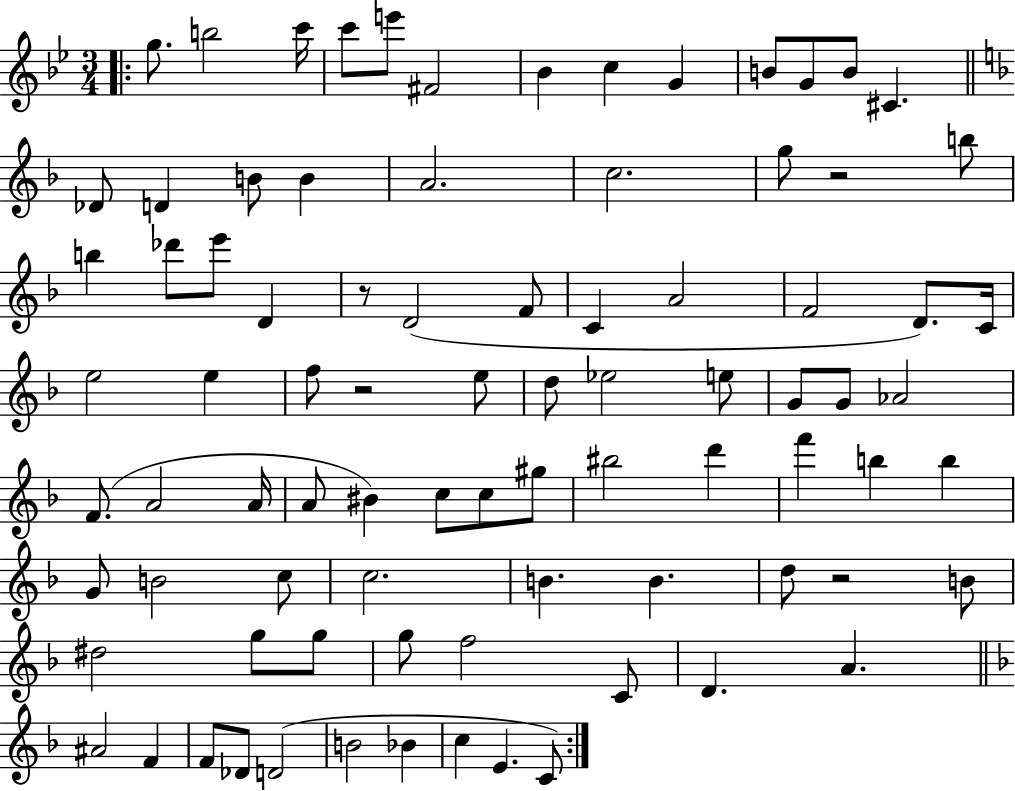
{
  \clef treble
  \numericTimeSignature
  \time 3/4
  \key bes \major
  \repeat volta 2 { \bar ".|:" g''8. b''2 c'''16 | c'''8 e'''8 fis'2 | bes'4 c''4 g'4 | b'8 g'8 b'8 cis'4. | \break \bar "||" \break \key d \minor des'8 d'4 b'8 b'4 | a'2. | c''2. | g''8 r2 b''8 | \break b''4 des'''8 e'''8 d'4 | r8 d'2( f'8 | c'4 a'2 | f'2 d'8.) c'16 | \break e''2 e''4 | f''8 r2 e''8 | d''8 ees''2 e''8 | g'8 g'8 aes'2 | \break f'8.( a'2 a'16 | a'8 bis'4) c''8 c''8 gis''8 | bis''2 d'''4 | f'''4 b''4 b''4 | \break g'8 b'2 c''8 | c''2. | b'4. b'4. | d''8 r2 b'8 | \break dis''2 g''8 g''8 | g''8 f''2 c'8 | d'4. a'4. | \bar "||" \break \key d \minor ais'2 f'4 | f'8 des'8 d'2( | b'2 bes'4 | c''4 e'4. c'8) | \break }
}